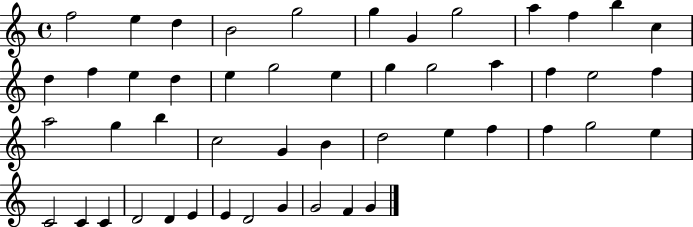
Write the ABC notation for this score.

X:1
T:
M:C
L:1/8
K:C
f4 e2 d2 | B4 g4 | g2 G2 g4 | a2 f2 b2 c2 |
d2 f2 e2 d2 | e2 g4 e2 | g2 g4 a2 | f2 e4 f2 |
a4 g2 b2 | c4 G2 B2 | d4 e2 f2 | f2 g4 e2 |
C4 C2 C2 | D4 D2 E2 | E2 D4 G2 | G4 F2 G2 |]